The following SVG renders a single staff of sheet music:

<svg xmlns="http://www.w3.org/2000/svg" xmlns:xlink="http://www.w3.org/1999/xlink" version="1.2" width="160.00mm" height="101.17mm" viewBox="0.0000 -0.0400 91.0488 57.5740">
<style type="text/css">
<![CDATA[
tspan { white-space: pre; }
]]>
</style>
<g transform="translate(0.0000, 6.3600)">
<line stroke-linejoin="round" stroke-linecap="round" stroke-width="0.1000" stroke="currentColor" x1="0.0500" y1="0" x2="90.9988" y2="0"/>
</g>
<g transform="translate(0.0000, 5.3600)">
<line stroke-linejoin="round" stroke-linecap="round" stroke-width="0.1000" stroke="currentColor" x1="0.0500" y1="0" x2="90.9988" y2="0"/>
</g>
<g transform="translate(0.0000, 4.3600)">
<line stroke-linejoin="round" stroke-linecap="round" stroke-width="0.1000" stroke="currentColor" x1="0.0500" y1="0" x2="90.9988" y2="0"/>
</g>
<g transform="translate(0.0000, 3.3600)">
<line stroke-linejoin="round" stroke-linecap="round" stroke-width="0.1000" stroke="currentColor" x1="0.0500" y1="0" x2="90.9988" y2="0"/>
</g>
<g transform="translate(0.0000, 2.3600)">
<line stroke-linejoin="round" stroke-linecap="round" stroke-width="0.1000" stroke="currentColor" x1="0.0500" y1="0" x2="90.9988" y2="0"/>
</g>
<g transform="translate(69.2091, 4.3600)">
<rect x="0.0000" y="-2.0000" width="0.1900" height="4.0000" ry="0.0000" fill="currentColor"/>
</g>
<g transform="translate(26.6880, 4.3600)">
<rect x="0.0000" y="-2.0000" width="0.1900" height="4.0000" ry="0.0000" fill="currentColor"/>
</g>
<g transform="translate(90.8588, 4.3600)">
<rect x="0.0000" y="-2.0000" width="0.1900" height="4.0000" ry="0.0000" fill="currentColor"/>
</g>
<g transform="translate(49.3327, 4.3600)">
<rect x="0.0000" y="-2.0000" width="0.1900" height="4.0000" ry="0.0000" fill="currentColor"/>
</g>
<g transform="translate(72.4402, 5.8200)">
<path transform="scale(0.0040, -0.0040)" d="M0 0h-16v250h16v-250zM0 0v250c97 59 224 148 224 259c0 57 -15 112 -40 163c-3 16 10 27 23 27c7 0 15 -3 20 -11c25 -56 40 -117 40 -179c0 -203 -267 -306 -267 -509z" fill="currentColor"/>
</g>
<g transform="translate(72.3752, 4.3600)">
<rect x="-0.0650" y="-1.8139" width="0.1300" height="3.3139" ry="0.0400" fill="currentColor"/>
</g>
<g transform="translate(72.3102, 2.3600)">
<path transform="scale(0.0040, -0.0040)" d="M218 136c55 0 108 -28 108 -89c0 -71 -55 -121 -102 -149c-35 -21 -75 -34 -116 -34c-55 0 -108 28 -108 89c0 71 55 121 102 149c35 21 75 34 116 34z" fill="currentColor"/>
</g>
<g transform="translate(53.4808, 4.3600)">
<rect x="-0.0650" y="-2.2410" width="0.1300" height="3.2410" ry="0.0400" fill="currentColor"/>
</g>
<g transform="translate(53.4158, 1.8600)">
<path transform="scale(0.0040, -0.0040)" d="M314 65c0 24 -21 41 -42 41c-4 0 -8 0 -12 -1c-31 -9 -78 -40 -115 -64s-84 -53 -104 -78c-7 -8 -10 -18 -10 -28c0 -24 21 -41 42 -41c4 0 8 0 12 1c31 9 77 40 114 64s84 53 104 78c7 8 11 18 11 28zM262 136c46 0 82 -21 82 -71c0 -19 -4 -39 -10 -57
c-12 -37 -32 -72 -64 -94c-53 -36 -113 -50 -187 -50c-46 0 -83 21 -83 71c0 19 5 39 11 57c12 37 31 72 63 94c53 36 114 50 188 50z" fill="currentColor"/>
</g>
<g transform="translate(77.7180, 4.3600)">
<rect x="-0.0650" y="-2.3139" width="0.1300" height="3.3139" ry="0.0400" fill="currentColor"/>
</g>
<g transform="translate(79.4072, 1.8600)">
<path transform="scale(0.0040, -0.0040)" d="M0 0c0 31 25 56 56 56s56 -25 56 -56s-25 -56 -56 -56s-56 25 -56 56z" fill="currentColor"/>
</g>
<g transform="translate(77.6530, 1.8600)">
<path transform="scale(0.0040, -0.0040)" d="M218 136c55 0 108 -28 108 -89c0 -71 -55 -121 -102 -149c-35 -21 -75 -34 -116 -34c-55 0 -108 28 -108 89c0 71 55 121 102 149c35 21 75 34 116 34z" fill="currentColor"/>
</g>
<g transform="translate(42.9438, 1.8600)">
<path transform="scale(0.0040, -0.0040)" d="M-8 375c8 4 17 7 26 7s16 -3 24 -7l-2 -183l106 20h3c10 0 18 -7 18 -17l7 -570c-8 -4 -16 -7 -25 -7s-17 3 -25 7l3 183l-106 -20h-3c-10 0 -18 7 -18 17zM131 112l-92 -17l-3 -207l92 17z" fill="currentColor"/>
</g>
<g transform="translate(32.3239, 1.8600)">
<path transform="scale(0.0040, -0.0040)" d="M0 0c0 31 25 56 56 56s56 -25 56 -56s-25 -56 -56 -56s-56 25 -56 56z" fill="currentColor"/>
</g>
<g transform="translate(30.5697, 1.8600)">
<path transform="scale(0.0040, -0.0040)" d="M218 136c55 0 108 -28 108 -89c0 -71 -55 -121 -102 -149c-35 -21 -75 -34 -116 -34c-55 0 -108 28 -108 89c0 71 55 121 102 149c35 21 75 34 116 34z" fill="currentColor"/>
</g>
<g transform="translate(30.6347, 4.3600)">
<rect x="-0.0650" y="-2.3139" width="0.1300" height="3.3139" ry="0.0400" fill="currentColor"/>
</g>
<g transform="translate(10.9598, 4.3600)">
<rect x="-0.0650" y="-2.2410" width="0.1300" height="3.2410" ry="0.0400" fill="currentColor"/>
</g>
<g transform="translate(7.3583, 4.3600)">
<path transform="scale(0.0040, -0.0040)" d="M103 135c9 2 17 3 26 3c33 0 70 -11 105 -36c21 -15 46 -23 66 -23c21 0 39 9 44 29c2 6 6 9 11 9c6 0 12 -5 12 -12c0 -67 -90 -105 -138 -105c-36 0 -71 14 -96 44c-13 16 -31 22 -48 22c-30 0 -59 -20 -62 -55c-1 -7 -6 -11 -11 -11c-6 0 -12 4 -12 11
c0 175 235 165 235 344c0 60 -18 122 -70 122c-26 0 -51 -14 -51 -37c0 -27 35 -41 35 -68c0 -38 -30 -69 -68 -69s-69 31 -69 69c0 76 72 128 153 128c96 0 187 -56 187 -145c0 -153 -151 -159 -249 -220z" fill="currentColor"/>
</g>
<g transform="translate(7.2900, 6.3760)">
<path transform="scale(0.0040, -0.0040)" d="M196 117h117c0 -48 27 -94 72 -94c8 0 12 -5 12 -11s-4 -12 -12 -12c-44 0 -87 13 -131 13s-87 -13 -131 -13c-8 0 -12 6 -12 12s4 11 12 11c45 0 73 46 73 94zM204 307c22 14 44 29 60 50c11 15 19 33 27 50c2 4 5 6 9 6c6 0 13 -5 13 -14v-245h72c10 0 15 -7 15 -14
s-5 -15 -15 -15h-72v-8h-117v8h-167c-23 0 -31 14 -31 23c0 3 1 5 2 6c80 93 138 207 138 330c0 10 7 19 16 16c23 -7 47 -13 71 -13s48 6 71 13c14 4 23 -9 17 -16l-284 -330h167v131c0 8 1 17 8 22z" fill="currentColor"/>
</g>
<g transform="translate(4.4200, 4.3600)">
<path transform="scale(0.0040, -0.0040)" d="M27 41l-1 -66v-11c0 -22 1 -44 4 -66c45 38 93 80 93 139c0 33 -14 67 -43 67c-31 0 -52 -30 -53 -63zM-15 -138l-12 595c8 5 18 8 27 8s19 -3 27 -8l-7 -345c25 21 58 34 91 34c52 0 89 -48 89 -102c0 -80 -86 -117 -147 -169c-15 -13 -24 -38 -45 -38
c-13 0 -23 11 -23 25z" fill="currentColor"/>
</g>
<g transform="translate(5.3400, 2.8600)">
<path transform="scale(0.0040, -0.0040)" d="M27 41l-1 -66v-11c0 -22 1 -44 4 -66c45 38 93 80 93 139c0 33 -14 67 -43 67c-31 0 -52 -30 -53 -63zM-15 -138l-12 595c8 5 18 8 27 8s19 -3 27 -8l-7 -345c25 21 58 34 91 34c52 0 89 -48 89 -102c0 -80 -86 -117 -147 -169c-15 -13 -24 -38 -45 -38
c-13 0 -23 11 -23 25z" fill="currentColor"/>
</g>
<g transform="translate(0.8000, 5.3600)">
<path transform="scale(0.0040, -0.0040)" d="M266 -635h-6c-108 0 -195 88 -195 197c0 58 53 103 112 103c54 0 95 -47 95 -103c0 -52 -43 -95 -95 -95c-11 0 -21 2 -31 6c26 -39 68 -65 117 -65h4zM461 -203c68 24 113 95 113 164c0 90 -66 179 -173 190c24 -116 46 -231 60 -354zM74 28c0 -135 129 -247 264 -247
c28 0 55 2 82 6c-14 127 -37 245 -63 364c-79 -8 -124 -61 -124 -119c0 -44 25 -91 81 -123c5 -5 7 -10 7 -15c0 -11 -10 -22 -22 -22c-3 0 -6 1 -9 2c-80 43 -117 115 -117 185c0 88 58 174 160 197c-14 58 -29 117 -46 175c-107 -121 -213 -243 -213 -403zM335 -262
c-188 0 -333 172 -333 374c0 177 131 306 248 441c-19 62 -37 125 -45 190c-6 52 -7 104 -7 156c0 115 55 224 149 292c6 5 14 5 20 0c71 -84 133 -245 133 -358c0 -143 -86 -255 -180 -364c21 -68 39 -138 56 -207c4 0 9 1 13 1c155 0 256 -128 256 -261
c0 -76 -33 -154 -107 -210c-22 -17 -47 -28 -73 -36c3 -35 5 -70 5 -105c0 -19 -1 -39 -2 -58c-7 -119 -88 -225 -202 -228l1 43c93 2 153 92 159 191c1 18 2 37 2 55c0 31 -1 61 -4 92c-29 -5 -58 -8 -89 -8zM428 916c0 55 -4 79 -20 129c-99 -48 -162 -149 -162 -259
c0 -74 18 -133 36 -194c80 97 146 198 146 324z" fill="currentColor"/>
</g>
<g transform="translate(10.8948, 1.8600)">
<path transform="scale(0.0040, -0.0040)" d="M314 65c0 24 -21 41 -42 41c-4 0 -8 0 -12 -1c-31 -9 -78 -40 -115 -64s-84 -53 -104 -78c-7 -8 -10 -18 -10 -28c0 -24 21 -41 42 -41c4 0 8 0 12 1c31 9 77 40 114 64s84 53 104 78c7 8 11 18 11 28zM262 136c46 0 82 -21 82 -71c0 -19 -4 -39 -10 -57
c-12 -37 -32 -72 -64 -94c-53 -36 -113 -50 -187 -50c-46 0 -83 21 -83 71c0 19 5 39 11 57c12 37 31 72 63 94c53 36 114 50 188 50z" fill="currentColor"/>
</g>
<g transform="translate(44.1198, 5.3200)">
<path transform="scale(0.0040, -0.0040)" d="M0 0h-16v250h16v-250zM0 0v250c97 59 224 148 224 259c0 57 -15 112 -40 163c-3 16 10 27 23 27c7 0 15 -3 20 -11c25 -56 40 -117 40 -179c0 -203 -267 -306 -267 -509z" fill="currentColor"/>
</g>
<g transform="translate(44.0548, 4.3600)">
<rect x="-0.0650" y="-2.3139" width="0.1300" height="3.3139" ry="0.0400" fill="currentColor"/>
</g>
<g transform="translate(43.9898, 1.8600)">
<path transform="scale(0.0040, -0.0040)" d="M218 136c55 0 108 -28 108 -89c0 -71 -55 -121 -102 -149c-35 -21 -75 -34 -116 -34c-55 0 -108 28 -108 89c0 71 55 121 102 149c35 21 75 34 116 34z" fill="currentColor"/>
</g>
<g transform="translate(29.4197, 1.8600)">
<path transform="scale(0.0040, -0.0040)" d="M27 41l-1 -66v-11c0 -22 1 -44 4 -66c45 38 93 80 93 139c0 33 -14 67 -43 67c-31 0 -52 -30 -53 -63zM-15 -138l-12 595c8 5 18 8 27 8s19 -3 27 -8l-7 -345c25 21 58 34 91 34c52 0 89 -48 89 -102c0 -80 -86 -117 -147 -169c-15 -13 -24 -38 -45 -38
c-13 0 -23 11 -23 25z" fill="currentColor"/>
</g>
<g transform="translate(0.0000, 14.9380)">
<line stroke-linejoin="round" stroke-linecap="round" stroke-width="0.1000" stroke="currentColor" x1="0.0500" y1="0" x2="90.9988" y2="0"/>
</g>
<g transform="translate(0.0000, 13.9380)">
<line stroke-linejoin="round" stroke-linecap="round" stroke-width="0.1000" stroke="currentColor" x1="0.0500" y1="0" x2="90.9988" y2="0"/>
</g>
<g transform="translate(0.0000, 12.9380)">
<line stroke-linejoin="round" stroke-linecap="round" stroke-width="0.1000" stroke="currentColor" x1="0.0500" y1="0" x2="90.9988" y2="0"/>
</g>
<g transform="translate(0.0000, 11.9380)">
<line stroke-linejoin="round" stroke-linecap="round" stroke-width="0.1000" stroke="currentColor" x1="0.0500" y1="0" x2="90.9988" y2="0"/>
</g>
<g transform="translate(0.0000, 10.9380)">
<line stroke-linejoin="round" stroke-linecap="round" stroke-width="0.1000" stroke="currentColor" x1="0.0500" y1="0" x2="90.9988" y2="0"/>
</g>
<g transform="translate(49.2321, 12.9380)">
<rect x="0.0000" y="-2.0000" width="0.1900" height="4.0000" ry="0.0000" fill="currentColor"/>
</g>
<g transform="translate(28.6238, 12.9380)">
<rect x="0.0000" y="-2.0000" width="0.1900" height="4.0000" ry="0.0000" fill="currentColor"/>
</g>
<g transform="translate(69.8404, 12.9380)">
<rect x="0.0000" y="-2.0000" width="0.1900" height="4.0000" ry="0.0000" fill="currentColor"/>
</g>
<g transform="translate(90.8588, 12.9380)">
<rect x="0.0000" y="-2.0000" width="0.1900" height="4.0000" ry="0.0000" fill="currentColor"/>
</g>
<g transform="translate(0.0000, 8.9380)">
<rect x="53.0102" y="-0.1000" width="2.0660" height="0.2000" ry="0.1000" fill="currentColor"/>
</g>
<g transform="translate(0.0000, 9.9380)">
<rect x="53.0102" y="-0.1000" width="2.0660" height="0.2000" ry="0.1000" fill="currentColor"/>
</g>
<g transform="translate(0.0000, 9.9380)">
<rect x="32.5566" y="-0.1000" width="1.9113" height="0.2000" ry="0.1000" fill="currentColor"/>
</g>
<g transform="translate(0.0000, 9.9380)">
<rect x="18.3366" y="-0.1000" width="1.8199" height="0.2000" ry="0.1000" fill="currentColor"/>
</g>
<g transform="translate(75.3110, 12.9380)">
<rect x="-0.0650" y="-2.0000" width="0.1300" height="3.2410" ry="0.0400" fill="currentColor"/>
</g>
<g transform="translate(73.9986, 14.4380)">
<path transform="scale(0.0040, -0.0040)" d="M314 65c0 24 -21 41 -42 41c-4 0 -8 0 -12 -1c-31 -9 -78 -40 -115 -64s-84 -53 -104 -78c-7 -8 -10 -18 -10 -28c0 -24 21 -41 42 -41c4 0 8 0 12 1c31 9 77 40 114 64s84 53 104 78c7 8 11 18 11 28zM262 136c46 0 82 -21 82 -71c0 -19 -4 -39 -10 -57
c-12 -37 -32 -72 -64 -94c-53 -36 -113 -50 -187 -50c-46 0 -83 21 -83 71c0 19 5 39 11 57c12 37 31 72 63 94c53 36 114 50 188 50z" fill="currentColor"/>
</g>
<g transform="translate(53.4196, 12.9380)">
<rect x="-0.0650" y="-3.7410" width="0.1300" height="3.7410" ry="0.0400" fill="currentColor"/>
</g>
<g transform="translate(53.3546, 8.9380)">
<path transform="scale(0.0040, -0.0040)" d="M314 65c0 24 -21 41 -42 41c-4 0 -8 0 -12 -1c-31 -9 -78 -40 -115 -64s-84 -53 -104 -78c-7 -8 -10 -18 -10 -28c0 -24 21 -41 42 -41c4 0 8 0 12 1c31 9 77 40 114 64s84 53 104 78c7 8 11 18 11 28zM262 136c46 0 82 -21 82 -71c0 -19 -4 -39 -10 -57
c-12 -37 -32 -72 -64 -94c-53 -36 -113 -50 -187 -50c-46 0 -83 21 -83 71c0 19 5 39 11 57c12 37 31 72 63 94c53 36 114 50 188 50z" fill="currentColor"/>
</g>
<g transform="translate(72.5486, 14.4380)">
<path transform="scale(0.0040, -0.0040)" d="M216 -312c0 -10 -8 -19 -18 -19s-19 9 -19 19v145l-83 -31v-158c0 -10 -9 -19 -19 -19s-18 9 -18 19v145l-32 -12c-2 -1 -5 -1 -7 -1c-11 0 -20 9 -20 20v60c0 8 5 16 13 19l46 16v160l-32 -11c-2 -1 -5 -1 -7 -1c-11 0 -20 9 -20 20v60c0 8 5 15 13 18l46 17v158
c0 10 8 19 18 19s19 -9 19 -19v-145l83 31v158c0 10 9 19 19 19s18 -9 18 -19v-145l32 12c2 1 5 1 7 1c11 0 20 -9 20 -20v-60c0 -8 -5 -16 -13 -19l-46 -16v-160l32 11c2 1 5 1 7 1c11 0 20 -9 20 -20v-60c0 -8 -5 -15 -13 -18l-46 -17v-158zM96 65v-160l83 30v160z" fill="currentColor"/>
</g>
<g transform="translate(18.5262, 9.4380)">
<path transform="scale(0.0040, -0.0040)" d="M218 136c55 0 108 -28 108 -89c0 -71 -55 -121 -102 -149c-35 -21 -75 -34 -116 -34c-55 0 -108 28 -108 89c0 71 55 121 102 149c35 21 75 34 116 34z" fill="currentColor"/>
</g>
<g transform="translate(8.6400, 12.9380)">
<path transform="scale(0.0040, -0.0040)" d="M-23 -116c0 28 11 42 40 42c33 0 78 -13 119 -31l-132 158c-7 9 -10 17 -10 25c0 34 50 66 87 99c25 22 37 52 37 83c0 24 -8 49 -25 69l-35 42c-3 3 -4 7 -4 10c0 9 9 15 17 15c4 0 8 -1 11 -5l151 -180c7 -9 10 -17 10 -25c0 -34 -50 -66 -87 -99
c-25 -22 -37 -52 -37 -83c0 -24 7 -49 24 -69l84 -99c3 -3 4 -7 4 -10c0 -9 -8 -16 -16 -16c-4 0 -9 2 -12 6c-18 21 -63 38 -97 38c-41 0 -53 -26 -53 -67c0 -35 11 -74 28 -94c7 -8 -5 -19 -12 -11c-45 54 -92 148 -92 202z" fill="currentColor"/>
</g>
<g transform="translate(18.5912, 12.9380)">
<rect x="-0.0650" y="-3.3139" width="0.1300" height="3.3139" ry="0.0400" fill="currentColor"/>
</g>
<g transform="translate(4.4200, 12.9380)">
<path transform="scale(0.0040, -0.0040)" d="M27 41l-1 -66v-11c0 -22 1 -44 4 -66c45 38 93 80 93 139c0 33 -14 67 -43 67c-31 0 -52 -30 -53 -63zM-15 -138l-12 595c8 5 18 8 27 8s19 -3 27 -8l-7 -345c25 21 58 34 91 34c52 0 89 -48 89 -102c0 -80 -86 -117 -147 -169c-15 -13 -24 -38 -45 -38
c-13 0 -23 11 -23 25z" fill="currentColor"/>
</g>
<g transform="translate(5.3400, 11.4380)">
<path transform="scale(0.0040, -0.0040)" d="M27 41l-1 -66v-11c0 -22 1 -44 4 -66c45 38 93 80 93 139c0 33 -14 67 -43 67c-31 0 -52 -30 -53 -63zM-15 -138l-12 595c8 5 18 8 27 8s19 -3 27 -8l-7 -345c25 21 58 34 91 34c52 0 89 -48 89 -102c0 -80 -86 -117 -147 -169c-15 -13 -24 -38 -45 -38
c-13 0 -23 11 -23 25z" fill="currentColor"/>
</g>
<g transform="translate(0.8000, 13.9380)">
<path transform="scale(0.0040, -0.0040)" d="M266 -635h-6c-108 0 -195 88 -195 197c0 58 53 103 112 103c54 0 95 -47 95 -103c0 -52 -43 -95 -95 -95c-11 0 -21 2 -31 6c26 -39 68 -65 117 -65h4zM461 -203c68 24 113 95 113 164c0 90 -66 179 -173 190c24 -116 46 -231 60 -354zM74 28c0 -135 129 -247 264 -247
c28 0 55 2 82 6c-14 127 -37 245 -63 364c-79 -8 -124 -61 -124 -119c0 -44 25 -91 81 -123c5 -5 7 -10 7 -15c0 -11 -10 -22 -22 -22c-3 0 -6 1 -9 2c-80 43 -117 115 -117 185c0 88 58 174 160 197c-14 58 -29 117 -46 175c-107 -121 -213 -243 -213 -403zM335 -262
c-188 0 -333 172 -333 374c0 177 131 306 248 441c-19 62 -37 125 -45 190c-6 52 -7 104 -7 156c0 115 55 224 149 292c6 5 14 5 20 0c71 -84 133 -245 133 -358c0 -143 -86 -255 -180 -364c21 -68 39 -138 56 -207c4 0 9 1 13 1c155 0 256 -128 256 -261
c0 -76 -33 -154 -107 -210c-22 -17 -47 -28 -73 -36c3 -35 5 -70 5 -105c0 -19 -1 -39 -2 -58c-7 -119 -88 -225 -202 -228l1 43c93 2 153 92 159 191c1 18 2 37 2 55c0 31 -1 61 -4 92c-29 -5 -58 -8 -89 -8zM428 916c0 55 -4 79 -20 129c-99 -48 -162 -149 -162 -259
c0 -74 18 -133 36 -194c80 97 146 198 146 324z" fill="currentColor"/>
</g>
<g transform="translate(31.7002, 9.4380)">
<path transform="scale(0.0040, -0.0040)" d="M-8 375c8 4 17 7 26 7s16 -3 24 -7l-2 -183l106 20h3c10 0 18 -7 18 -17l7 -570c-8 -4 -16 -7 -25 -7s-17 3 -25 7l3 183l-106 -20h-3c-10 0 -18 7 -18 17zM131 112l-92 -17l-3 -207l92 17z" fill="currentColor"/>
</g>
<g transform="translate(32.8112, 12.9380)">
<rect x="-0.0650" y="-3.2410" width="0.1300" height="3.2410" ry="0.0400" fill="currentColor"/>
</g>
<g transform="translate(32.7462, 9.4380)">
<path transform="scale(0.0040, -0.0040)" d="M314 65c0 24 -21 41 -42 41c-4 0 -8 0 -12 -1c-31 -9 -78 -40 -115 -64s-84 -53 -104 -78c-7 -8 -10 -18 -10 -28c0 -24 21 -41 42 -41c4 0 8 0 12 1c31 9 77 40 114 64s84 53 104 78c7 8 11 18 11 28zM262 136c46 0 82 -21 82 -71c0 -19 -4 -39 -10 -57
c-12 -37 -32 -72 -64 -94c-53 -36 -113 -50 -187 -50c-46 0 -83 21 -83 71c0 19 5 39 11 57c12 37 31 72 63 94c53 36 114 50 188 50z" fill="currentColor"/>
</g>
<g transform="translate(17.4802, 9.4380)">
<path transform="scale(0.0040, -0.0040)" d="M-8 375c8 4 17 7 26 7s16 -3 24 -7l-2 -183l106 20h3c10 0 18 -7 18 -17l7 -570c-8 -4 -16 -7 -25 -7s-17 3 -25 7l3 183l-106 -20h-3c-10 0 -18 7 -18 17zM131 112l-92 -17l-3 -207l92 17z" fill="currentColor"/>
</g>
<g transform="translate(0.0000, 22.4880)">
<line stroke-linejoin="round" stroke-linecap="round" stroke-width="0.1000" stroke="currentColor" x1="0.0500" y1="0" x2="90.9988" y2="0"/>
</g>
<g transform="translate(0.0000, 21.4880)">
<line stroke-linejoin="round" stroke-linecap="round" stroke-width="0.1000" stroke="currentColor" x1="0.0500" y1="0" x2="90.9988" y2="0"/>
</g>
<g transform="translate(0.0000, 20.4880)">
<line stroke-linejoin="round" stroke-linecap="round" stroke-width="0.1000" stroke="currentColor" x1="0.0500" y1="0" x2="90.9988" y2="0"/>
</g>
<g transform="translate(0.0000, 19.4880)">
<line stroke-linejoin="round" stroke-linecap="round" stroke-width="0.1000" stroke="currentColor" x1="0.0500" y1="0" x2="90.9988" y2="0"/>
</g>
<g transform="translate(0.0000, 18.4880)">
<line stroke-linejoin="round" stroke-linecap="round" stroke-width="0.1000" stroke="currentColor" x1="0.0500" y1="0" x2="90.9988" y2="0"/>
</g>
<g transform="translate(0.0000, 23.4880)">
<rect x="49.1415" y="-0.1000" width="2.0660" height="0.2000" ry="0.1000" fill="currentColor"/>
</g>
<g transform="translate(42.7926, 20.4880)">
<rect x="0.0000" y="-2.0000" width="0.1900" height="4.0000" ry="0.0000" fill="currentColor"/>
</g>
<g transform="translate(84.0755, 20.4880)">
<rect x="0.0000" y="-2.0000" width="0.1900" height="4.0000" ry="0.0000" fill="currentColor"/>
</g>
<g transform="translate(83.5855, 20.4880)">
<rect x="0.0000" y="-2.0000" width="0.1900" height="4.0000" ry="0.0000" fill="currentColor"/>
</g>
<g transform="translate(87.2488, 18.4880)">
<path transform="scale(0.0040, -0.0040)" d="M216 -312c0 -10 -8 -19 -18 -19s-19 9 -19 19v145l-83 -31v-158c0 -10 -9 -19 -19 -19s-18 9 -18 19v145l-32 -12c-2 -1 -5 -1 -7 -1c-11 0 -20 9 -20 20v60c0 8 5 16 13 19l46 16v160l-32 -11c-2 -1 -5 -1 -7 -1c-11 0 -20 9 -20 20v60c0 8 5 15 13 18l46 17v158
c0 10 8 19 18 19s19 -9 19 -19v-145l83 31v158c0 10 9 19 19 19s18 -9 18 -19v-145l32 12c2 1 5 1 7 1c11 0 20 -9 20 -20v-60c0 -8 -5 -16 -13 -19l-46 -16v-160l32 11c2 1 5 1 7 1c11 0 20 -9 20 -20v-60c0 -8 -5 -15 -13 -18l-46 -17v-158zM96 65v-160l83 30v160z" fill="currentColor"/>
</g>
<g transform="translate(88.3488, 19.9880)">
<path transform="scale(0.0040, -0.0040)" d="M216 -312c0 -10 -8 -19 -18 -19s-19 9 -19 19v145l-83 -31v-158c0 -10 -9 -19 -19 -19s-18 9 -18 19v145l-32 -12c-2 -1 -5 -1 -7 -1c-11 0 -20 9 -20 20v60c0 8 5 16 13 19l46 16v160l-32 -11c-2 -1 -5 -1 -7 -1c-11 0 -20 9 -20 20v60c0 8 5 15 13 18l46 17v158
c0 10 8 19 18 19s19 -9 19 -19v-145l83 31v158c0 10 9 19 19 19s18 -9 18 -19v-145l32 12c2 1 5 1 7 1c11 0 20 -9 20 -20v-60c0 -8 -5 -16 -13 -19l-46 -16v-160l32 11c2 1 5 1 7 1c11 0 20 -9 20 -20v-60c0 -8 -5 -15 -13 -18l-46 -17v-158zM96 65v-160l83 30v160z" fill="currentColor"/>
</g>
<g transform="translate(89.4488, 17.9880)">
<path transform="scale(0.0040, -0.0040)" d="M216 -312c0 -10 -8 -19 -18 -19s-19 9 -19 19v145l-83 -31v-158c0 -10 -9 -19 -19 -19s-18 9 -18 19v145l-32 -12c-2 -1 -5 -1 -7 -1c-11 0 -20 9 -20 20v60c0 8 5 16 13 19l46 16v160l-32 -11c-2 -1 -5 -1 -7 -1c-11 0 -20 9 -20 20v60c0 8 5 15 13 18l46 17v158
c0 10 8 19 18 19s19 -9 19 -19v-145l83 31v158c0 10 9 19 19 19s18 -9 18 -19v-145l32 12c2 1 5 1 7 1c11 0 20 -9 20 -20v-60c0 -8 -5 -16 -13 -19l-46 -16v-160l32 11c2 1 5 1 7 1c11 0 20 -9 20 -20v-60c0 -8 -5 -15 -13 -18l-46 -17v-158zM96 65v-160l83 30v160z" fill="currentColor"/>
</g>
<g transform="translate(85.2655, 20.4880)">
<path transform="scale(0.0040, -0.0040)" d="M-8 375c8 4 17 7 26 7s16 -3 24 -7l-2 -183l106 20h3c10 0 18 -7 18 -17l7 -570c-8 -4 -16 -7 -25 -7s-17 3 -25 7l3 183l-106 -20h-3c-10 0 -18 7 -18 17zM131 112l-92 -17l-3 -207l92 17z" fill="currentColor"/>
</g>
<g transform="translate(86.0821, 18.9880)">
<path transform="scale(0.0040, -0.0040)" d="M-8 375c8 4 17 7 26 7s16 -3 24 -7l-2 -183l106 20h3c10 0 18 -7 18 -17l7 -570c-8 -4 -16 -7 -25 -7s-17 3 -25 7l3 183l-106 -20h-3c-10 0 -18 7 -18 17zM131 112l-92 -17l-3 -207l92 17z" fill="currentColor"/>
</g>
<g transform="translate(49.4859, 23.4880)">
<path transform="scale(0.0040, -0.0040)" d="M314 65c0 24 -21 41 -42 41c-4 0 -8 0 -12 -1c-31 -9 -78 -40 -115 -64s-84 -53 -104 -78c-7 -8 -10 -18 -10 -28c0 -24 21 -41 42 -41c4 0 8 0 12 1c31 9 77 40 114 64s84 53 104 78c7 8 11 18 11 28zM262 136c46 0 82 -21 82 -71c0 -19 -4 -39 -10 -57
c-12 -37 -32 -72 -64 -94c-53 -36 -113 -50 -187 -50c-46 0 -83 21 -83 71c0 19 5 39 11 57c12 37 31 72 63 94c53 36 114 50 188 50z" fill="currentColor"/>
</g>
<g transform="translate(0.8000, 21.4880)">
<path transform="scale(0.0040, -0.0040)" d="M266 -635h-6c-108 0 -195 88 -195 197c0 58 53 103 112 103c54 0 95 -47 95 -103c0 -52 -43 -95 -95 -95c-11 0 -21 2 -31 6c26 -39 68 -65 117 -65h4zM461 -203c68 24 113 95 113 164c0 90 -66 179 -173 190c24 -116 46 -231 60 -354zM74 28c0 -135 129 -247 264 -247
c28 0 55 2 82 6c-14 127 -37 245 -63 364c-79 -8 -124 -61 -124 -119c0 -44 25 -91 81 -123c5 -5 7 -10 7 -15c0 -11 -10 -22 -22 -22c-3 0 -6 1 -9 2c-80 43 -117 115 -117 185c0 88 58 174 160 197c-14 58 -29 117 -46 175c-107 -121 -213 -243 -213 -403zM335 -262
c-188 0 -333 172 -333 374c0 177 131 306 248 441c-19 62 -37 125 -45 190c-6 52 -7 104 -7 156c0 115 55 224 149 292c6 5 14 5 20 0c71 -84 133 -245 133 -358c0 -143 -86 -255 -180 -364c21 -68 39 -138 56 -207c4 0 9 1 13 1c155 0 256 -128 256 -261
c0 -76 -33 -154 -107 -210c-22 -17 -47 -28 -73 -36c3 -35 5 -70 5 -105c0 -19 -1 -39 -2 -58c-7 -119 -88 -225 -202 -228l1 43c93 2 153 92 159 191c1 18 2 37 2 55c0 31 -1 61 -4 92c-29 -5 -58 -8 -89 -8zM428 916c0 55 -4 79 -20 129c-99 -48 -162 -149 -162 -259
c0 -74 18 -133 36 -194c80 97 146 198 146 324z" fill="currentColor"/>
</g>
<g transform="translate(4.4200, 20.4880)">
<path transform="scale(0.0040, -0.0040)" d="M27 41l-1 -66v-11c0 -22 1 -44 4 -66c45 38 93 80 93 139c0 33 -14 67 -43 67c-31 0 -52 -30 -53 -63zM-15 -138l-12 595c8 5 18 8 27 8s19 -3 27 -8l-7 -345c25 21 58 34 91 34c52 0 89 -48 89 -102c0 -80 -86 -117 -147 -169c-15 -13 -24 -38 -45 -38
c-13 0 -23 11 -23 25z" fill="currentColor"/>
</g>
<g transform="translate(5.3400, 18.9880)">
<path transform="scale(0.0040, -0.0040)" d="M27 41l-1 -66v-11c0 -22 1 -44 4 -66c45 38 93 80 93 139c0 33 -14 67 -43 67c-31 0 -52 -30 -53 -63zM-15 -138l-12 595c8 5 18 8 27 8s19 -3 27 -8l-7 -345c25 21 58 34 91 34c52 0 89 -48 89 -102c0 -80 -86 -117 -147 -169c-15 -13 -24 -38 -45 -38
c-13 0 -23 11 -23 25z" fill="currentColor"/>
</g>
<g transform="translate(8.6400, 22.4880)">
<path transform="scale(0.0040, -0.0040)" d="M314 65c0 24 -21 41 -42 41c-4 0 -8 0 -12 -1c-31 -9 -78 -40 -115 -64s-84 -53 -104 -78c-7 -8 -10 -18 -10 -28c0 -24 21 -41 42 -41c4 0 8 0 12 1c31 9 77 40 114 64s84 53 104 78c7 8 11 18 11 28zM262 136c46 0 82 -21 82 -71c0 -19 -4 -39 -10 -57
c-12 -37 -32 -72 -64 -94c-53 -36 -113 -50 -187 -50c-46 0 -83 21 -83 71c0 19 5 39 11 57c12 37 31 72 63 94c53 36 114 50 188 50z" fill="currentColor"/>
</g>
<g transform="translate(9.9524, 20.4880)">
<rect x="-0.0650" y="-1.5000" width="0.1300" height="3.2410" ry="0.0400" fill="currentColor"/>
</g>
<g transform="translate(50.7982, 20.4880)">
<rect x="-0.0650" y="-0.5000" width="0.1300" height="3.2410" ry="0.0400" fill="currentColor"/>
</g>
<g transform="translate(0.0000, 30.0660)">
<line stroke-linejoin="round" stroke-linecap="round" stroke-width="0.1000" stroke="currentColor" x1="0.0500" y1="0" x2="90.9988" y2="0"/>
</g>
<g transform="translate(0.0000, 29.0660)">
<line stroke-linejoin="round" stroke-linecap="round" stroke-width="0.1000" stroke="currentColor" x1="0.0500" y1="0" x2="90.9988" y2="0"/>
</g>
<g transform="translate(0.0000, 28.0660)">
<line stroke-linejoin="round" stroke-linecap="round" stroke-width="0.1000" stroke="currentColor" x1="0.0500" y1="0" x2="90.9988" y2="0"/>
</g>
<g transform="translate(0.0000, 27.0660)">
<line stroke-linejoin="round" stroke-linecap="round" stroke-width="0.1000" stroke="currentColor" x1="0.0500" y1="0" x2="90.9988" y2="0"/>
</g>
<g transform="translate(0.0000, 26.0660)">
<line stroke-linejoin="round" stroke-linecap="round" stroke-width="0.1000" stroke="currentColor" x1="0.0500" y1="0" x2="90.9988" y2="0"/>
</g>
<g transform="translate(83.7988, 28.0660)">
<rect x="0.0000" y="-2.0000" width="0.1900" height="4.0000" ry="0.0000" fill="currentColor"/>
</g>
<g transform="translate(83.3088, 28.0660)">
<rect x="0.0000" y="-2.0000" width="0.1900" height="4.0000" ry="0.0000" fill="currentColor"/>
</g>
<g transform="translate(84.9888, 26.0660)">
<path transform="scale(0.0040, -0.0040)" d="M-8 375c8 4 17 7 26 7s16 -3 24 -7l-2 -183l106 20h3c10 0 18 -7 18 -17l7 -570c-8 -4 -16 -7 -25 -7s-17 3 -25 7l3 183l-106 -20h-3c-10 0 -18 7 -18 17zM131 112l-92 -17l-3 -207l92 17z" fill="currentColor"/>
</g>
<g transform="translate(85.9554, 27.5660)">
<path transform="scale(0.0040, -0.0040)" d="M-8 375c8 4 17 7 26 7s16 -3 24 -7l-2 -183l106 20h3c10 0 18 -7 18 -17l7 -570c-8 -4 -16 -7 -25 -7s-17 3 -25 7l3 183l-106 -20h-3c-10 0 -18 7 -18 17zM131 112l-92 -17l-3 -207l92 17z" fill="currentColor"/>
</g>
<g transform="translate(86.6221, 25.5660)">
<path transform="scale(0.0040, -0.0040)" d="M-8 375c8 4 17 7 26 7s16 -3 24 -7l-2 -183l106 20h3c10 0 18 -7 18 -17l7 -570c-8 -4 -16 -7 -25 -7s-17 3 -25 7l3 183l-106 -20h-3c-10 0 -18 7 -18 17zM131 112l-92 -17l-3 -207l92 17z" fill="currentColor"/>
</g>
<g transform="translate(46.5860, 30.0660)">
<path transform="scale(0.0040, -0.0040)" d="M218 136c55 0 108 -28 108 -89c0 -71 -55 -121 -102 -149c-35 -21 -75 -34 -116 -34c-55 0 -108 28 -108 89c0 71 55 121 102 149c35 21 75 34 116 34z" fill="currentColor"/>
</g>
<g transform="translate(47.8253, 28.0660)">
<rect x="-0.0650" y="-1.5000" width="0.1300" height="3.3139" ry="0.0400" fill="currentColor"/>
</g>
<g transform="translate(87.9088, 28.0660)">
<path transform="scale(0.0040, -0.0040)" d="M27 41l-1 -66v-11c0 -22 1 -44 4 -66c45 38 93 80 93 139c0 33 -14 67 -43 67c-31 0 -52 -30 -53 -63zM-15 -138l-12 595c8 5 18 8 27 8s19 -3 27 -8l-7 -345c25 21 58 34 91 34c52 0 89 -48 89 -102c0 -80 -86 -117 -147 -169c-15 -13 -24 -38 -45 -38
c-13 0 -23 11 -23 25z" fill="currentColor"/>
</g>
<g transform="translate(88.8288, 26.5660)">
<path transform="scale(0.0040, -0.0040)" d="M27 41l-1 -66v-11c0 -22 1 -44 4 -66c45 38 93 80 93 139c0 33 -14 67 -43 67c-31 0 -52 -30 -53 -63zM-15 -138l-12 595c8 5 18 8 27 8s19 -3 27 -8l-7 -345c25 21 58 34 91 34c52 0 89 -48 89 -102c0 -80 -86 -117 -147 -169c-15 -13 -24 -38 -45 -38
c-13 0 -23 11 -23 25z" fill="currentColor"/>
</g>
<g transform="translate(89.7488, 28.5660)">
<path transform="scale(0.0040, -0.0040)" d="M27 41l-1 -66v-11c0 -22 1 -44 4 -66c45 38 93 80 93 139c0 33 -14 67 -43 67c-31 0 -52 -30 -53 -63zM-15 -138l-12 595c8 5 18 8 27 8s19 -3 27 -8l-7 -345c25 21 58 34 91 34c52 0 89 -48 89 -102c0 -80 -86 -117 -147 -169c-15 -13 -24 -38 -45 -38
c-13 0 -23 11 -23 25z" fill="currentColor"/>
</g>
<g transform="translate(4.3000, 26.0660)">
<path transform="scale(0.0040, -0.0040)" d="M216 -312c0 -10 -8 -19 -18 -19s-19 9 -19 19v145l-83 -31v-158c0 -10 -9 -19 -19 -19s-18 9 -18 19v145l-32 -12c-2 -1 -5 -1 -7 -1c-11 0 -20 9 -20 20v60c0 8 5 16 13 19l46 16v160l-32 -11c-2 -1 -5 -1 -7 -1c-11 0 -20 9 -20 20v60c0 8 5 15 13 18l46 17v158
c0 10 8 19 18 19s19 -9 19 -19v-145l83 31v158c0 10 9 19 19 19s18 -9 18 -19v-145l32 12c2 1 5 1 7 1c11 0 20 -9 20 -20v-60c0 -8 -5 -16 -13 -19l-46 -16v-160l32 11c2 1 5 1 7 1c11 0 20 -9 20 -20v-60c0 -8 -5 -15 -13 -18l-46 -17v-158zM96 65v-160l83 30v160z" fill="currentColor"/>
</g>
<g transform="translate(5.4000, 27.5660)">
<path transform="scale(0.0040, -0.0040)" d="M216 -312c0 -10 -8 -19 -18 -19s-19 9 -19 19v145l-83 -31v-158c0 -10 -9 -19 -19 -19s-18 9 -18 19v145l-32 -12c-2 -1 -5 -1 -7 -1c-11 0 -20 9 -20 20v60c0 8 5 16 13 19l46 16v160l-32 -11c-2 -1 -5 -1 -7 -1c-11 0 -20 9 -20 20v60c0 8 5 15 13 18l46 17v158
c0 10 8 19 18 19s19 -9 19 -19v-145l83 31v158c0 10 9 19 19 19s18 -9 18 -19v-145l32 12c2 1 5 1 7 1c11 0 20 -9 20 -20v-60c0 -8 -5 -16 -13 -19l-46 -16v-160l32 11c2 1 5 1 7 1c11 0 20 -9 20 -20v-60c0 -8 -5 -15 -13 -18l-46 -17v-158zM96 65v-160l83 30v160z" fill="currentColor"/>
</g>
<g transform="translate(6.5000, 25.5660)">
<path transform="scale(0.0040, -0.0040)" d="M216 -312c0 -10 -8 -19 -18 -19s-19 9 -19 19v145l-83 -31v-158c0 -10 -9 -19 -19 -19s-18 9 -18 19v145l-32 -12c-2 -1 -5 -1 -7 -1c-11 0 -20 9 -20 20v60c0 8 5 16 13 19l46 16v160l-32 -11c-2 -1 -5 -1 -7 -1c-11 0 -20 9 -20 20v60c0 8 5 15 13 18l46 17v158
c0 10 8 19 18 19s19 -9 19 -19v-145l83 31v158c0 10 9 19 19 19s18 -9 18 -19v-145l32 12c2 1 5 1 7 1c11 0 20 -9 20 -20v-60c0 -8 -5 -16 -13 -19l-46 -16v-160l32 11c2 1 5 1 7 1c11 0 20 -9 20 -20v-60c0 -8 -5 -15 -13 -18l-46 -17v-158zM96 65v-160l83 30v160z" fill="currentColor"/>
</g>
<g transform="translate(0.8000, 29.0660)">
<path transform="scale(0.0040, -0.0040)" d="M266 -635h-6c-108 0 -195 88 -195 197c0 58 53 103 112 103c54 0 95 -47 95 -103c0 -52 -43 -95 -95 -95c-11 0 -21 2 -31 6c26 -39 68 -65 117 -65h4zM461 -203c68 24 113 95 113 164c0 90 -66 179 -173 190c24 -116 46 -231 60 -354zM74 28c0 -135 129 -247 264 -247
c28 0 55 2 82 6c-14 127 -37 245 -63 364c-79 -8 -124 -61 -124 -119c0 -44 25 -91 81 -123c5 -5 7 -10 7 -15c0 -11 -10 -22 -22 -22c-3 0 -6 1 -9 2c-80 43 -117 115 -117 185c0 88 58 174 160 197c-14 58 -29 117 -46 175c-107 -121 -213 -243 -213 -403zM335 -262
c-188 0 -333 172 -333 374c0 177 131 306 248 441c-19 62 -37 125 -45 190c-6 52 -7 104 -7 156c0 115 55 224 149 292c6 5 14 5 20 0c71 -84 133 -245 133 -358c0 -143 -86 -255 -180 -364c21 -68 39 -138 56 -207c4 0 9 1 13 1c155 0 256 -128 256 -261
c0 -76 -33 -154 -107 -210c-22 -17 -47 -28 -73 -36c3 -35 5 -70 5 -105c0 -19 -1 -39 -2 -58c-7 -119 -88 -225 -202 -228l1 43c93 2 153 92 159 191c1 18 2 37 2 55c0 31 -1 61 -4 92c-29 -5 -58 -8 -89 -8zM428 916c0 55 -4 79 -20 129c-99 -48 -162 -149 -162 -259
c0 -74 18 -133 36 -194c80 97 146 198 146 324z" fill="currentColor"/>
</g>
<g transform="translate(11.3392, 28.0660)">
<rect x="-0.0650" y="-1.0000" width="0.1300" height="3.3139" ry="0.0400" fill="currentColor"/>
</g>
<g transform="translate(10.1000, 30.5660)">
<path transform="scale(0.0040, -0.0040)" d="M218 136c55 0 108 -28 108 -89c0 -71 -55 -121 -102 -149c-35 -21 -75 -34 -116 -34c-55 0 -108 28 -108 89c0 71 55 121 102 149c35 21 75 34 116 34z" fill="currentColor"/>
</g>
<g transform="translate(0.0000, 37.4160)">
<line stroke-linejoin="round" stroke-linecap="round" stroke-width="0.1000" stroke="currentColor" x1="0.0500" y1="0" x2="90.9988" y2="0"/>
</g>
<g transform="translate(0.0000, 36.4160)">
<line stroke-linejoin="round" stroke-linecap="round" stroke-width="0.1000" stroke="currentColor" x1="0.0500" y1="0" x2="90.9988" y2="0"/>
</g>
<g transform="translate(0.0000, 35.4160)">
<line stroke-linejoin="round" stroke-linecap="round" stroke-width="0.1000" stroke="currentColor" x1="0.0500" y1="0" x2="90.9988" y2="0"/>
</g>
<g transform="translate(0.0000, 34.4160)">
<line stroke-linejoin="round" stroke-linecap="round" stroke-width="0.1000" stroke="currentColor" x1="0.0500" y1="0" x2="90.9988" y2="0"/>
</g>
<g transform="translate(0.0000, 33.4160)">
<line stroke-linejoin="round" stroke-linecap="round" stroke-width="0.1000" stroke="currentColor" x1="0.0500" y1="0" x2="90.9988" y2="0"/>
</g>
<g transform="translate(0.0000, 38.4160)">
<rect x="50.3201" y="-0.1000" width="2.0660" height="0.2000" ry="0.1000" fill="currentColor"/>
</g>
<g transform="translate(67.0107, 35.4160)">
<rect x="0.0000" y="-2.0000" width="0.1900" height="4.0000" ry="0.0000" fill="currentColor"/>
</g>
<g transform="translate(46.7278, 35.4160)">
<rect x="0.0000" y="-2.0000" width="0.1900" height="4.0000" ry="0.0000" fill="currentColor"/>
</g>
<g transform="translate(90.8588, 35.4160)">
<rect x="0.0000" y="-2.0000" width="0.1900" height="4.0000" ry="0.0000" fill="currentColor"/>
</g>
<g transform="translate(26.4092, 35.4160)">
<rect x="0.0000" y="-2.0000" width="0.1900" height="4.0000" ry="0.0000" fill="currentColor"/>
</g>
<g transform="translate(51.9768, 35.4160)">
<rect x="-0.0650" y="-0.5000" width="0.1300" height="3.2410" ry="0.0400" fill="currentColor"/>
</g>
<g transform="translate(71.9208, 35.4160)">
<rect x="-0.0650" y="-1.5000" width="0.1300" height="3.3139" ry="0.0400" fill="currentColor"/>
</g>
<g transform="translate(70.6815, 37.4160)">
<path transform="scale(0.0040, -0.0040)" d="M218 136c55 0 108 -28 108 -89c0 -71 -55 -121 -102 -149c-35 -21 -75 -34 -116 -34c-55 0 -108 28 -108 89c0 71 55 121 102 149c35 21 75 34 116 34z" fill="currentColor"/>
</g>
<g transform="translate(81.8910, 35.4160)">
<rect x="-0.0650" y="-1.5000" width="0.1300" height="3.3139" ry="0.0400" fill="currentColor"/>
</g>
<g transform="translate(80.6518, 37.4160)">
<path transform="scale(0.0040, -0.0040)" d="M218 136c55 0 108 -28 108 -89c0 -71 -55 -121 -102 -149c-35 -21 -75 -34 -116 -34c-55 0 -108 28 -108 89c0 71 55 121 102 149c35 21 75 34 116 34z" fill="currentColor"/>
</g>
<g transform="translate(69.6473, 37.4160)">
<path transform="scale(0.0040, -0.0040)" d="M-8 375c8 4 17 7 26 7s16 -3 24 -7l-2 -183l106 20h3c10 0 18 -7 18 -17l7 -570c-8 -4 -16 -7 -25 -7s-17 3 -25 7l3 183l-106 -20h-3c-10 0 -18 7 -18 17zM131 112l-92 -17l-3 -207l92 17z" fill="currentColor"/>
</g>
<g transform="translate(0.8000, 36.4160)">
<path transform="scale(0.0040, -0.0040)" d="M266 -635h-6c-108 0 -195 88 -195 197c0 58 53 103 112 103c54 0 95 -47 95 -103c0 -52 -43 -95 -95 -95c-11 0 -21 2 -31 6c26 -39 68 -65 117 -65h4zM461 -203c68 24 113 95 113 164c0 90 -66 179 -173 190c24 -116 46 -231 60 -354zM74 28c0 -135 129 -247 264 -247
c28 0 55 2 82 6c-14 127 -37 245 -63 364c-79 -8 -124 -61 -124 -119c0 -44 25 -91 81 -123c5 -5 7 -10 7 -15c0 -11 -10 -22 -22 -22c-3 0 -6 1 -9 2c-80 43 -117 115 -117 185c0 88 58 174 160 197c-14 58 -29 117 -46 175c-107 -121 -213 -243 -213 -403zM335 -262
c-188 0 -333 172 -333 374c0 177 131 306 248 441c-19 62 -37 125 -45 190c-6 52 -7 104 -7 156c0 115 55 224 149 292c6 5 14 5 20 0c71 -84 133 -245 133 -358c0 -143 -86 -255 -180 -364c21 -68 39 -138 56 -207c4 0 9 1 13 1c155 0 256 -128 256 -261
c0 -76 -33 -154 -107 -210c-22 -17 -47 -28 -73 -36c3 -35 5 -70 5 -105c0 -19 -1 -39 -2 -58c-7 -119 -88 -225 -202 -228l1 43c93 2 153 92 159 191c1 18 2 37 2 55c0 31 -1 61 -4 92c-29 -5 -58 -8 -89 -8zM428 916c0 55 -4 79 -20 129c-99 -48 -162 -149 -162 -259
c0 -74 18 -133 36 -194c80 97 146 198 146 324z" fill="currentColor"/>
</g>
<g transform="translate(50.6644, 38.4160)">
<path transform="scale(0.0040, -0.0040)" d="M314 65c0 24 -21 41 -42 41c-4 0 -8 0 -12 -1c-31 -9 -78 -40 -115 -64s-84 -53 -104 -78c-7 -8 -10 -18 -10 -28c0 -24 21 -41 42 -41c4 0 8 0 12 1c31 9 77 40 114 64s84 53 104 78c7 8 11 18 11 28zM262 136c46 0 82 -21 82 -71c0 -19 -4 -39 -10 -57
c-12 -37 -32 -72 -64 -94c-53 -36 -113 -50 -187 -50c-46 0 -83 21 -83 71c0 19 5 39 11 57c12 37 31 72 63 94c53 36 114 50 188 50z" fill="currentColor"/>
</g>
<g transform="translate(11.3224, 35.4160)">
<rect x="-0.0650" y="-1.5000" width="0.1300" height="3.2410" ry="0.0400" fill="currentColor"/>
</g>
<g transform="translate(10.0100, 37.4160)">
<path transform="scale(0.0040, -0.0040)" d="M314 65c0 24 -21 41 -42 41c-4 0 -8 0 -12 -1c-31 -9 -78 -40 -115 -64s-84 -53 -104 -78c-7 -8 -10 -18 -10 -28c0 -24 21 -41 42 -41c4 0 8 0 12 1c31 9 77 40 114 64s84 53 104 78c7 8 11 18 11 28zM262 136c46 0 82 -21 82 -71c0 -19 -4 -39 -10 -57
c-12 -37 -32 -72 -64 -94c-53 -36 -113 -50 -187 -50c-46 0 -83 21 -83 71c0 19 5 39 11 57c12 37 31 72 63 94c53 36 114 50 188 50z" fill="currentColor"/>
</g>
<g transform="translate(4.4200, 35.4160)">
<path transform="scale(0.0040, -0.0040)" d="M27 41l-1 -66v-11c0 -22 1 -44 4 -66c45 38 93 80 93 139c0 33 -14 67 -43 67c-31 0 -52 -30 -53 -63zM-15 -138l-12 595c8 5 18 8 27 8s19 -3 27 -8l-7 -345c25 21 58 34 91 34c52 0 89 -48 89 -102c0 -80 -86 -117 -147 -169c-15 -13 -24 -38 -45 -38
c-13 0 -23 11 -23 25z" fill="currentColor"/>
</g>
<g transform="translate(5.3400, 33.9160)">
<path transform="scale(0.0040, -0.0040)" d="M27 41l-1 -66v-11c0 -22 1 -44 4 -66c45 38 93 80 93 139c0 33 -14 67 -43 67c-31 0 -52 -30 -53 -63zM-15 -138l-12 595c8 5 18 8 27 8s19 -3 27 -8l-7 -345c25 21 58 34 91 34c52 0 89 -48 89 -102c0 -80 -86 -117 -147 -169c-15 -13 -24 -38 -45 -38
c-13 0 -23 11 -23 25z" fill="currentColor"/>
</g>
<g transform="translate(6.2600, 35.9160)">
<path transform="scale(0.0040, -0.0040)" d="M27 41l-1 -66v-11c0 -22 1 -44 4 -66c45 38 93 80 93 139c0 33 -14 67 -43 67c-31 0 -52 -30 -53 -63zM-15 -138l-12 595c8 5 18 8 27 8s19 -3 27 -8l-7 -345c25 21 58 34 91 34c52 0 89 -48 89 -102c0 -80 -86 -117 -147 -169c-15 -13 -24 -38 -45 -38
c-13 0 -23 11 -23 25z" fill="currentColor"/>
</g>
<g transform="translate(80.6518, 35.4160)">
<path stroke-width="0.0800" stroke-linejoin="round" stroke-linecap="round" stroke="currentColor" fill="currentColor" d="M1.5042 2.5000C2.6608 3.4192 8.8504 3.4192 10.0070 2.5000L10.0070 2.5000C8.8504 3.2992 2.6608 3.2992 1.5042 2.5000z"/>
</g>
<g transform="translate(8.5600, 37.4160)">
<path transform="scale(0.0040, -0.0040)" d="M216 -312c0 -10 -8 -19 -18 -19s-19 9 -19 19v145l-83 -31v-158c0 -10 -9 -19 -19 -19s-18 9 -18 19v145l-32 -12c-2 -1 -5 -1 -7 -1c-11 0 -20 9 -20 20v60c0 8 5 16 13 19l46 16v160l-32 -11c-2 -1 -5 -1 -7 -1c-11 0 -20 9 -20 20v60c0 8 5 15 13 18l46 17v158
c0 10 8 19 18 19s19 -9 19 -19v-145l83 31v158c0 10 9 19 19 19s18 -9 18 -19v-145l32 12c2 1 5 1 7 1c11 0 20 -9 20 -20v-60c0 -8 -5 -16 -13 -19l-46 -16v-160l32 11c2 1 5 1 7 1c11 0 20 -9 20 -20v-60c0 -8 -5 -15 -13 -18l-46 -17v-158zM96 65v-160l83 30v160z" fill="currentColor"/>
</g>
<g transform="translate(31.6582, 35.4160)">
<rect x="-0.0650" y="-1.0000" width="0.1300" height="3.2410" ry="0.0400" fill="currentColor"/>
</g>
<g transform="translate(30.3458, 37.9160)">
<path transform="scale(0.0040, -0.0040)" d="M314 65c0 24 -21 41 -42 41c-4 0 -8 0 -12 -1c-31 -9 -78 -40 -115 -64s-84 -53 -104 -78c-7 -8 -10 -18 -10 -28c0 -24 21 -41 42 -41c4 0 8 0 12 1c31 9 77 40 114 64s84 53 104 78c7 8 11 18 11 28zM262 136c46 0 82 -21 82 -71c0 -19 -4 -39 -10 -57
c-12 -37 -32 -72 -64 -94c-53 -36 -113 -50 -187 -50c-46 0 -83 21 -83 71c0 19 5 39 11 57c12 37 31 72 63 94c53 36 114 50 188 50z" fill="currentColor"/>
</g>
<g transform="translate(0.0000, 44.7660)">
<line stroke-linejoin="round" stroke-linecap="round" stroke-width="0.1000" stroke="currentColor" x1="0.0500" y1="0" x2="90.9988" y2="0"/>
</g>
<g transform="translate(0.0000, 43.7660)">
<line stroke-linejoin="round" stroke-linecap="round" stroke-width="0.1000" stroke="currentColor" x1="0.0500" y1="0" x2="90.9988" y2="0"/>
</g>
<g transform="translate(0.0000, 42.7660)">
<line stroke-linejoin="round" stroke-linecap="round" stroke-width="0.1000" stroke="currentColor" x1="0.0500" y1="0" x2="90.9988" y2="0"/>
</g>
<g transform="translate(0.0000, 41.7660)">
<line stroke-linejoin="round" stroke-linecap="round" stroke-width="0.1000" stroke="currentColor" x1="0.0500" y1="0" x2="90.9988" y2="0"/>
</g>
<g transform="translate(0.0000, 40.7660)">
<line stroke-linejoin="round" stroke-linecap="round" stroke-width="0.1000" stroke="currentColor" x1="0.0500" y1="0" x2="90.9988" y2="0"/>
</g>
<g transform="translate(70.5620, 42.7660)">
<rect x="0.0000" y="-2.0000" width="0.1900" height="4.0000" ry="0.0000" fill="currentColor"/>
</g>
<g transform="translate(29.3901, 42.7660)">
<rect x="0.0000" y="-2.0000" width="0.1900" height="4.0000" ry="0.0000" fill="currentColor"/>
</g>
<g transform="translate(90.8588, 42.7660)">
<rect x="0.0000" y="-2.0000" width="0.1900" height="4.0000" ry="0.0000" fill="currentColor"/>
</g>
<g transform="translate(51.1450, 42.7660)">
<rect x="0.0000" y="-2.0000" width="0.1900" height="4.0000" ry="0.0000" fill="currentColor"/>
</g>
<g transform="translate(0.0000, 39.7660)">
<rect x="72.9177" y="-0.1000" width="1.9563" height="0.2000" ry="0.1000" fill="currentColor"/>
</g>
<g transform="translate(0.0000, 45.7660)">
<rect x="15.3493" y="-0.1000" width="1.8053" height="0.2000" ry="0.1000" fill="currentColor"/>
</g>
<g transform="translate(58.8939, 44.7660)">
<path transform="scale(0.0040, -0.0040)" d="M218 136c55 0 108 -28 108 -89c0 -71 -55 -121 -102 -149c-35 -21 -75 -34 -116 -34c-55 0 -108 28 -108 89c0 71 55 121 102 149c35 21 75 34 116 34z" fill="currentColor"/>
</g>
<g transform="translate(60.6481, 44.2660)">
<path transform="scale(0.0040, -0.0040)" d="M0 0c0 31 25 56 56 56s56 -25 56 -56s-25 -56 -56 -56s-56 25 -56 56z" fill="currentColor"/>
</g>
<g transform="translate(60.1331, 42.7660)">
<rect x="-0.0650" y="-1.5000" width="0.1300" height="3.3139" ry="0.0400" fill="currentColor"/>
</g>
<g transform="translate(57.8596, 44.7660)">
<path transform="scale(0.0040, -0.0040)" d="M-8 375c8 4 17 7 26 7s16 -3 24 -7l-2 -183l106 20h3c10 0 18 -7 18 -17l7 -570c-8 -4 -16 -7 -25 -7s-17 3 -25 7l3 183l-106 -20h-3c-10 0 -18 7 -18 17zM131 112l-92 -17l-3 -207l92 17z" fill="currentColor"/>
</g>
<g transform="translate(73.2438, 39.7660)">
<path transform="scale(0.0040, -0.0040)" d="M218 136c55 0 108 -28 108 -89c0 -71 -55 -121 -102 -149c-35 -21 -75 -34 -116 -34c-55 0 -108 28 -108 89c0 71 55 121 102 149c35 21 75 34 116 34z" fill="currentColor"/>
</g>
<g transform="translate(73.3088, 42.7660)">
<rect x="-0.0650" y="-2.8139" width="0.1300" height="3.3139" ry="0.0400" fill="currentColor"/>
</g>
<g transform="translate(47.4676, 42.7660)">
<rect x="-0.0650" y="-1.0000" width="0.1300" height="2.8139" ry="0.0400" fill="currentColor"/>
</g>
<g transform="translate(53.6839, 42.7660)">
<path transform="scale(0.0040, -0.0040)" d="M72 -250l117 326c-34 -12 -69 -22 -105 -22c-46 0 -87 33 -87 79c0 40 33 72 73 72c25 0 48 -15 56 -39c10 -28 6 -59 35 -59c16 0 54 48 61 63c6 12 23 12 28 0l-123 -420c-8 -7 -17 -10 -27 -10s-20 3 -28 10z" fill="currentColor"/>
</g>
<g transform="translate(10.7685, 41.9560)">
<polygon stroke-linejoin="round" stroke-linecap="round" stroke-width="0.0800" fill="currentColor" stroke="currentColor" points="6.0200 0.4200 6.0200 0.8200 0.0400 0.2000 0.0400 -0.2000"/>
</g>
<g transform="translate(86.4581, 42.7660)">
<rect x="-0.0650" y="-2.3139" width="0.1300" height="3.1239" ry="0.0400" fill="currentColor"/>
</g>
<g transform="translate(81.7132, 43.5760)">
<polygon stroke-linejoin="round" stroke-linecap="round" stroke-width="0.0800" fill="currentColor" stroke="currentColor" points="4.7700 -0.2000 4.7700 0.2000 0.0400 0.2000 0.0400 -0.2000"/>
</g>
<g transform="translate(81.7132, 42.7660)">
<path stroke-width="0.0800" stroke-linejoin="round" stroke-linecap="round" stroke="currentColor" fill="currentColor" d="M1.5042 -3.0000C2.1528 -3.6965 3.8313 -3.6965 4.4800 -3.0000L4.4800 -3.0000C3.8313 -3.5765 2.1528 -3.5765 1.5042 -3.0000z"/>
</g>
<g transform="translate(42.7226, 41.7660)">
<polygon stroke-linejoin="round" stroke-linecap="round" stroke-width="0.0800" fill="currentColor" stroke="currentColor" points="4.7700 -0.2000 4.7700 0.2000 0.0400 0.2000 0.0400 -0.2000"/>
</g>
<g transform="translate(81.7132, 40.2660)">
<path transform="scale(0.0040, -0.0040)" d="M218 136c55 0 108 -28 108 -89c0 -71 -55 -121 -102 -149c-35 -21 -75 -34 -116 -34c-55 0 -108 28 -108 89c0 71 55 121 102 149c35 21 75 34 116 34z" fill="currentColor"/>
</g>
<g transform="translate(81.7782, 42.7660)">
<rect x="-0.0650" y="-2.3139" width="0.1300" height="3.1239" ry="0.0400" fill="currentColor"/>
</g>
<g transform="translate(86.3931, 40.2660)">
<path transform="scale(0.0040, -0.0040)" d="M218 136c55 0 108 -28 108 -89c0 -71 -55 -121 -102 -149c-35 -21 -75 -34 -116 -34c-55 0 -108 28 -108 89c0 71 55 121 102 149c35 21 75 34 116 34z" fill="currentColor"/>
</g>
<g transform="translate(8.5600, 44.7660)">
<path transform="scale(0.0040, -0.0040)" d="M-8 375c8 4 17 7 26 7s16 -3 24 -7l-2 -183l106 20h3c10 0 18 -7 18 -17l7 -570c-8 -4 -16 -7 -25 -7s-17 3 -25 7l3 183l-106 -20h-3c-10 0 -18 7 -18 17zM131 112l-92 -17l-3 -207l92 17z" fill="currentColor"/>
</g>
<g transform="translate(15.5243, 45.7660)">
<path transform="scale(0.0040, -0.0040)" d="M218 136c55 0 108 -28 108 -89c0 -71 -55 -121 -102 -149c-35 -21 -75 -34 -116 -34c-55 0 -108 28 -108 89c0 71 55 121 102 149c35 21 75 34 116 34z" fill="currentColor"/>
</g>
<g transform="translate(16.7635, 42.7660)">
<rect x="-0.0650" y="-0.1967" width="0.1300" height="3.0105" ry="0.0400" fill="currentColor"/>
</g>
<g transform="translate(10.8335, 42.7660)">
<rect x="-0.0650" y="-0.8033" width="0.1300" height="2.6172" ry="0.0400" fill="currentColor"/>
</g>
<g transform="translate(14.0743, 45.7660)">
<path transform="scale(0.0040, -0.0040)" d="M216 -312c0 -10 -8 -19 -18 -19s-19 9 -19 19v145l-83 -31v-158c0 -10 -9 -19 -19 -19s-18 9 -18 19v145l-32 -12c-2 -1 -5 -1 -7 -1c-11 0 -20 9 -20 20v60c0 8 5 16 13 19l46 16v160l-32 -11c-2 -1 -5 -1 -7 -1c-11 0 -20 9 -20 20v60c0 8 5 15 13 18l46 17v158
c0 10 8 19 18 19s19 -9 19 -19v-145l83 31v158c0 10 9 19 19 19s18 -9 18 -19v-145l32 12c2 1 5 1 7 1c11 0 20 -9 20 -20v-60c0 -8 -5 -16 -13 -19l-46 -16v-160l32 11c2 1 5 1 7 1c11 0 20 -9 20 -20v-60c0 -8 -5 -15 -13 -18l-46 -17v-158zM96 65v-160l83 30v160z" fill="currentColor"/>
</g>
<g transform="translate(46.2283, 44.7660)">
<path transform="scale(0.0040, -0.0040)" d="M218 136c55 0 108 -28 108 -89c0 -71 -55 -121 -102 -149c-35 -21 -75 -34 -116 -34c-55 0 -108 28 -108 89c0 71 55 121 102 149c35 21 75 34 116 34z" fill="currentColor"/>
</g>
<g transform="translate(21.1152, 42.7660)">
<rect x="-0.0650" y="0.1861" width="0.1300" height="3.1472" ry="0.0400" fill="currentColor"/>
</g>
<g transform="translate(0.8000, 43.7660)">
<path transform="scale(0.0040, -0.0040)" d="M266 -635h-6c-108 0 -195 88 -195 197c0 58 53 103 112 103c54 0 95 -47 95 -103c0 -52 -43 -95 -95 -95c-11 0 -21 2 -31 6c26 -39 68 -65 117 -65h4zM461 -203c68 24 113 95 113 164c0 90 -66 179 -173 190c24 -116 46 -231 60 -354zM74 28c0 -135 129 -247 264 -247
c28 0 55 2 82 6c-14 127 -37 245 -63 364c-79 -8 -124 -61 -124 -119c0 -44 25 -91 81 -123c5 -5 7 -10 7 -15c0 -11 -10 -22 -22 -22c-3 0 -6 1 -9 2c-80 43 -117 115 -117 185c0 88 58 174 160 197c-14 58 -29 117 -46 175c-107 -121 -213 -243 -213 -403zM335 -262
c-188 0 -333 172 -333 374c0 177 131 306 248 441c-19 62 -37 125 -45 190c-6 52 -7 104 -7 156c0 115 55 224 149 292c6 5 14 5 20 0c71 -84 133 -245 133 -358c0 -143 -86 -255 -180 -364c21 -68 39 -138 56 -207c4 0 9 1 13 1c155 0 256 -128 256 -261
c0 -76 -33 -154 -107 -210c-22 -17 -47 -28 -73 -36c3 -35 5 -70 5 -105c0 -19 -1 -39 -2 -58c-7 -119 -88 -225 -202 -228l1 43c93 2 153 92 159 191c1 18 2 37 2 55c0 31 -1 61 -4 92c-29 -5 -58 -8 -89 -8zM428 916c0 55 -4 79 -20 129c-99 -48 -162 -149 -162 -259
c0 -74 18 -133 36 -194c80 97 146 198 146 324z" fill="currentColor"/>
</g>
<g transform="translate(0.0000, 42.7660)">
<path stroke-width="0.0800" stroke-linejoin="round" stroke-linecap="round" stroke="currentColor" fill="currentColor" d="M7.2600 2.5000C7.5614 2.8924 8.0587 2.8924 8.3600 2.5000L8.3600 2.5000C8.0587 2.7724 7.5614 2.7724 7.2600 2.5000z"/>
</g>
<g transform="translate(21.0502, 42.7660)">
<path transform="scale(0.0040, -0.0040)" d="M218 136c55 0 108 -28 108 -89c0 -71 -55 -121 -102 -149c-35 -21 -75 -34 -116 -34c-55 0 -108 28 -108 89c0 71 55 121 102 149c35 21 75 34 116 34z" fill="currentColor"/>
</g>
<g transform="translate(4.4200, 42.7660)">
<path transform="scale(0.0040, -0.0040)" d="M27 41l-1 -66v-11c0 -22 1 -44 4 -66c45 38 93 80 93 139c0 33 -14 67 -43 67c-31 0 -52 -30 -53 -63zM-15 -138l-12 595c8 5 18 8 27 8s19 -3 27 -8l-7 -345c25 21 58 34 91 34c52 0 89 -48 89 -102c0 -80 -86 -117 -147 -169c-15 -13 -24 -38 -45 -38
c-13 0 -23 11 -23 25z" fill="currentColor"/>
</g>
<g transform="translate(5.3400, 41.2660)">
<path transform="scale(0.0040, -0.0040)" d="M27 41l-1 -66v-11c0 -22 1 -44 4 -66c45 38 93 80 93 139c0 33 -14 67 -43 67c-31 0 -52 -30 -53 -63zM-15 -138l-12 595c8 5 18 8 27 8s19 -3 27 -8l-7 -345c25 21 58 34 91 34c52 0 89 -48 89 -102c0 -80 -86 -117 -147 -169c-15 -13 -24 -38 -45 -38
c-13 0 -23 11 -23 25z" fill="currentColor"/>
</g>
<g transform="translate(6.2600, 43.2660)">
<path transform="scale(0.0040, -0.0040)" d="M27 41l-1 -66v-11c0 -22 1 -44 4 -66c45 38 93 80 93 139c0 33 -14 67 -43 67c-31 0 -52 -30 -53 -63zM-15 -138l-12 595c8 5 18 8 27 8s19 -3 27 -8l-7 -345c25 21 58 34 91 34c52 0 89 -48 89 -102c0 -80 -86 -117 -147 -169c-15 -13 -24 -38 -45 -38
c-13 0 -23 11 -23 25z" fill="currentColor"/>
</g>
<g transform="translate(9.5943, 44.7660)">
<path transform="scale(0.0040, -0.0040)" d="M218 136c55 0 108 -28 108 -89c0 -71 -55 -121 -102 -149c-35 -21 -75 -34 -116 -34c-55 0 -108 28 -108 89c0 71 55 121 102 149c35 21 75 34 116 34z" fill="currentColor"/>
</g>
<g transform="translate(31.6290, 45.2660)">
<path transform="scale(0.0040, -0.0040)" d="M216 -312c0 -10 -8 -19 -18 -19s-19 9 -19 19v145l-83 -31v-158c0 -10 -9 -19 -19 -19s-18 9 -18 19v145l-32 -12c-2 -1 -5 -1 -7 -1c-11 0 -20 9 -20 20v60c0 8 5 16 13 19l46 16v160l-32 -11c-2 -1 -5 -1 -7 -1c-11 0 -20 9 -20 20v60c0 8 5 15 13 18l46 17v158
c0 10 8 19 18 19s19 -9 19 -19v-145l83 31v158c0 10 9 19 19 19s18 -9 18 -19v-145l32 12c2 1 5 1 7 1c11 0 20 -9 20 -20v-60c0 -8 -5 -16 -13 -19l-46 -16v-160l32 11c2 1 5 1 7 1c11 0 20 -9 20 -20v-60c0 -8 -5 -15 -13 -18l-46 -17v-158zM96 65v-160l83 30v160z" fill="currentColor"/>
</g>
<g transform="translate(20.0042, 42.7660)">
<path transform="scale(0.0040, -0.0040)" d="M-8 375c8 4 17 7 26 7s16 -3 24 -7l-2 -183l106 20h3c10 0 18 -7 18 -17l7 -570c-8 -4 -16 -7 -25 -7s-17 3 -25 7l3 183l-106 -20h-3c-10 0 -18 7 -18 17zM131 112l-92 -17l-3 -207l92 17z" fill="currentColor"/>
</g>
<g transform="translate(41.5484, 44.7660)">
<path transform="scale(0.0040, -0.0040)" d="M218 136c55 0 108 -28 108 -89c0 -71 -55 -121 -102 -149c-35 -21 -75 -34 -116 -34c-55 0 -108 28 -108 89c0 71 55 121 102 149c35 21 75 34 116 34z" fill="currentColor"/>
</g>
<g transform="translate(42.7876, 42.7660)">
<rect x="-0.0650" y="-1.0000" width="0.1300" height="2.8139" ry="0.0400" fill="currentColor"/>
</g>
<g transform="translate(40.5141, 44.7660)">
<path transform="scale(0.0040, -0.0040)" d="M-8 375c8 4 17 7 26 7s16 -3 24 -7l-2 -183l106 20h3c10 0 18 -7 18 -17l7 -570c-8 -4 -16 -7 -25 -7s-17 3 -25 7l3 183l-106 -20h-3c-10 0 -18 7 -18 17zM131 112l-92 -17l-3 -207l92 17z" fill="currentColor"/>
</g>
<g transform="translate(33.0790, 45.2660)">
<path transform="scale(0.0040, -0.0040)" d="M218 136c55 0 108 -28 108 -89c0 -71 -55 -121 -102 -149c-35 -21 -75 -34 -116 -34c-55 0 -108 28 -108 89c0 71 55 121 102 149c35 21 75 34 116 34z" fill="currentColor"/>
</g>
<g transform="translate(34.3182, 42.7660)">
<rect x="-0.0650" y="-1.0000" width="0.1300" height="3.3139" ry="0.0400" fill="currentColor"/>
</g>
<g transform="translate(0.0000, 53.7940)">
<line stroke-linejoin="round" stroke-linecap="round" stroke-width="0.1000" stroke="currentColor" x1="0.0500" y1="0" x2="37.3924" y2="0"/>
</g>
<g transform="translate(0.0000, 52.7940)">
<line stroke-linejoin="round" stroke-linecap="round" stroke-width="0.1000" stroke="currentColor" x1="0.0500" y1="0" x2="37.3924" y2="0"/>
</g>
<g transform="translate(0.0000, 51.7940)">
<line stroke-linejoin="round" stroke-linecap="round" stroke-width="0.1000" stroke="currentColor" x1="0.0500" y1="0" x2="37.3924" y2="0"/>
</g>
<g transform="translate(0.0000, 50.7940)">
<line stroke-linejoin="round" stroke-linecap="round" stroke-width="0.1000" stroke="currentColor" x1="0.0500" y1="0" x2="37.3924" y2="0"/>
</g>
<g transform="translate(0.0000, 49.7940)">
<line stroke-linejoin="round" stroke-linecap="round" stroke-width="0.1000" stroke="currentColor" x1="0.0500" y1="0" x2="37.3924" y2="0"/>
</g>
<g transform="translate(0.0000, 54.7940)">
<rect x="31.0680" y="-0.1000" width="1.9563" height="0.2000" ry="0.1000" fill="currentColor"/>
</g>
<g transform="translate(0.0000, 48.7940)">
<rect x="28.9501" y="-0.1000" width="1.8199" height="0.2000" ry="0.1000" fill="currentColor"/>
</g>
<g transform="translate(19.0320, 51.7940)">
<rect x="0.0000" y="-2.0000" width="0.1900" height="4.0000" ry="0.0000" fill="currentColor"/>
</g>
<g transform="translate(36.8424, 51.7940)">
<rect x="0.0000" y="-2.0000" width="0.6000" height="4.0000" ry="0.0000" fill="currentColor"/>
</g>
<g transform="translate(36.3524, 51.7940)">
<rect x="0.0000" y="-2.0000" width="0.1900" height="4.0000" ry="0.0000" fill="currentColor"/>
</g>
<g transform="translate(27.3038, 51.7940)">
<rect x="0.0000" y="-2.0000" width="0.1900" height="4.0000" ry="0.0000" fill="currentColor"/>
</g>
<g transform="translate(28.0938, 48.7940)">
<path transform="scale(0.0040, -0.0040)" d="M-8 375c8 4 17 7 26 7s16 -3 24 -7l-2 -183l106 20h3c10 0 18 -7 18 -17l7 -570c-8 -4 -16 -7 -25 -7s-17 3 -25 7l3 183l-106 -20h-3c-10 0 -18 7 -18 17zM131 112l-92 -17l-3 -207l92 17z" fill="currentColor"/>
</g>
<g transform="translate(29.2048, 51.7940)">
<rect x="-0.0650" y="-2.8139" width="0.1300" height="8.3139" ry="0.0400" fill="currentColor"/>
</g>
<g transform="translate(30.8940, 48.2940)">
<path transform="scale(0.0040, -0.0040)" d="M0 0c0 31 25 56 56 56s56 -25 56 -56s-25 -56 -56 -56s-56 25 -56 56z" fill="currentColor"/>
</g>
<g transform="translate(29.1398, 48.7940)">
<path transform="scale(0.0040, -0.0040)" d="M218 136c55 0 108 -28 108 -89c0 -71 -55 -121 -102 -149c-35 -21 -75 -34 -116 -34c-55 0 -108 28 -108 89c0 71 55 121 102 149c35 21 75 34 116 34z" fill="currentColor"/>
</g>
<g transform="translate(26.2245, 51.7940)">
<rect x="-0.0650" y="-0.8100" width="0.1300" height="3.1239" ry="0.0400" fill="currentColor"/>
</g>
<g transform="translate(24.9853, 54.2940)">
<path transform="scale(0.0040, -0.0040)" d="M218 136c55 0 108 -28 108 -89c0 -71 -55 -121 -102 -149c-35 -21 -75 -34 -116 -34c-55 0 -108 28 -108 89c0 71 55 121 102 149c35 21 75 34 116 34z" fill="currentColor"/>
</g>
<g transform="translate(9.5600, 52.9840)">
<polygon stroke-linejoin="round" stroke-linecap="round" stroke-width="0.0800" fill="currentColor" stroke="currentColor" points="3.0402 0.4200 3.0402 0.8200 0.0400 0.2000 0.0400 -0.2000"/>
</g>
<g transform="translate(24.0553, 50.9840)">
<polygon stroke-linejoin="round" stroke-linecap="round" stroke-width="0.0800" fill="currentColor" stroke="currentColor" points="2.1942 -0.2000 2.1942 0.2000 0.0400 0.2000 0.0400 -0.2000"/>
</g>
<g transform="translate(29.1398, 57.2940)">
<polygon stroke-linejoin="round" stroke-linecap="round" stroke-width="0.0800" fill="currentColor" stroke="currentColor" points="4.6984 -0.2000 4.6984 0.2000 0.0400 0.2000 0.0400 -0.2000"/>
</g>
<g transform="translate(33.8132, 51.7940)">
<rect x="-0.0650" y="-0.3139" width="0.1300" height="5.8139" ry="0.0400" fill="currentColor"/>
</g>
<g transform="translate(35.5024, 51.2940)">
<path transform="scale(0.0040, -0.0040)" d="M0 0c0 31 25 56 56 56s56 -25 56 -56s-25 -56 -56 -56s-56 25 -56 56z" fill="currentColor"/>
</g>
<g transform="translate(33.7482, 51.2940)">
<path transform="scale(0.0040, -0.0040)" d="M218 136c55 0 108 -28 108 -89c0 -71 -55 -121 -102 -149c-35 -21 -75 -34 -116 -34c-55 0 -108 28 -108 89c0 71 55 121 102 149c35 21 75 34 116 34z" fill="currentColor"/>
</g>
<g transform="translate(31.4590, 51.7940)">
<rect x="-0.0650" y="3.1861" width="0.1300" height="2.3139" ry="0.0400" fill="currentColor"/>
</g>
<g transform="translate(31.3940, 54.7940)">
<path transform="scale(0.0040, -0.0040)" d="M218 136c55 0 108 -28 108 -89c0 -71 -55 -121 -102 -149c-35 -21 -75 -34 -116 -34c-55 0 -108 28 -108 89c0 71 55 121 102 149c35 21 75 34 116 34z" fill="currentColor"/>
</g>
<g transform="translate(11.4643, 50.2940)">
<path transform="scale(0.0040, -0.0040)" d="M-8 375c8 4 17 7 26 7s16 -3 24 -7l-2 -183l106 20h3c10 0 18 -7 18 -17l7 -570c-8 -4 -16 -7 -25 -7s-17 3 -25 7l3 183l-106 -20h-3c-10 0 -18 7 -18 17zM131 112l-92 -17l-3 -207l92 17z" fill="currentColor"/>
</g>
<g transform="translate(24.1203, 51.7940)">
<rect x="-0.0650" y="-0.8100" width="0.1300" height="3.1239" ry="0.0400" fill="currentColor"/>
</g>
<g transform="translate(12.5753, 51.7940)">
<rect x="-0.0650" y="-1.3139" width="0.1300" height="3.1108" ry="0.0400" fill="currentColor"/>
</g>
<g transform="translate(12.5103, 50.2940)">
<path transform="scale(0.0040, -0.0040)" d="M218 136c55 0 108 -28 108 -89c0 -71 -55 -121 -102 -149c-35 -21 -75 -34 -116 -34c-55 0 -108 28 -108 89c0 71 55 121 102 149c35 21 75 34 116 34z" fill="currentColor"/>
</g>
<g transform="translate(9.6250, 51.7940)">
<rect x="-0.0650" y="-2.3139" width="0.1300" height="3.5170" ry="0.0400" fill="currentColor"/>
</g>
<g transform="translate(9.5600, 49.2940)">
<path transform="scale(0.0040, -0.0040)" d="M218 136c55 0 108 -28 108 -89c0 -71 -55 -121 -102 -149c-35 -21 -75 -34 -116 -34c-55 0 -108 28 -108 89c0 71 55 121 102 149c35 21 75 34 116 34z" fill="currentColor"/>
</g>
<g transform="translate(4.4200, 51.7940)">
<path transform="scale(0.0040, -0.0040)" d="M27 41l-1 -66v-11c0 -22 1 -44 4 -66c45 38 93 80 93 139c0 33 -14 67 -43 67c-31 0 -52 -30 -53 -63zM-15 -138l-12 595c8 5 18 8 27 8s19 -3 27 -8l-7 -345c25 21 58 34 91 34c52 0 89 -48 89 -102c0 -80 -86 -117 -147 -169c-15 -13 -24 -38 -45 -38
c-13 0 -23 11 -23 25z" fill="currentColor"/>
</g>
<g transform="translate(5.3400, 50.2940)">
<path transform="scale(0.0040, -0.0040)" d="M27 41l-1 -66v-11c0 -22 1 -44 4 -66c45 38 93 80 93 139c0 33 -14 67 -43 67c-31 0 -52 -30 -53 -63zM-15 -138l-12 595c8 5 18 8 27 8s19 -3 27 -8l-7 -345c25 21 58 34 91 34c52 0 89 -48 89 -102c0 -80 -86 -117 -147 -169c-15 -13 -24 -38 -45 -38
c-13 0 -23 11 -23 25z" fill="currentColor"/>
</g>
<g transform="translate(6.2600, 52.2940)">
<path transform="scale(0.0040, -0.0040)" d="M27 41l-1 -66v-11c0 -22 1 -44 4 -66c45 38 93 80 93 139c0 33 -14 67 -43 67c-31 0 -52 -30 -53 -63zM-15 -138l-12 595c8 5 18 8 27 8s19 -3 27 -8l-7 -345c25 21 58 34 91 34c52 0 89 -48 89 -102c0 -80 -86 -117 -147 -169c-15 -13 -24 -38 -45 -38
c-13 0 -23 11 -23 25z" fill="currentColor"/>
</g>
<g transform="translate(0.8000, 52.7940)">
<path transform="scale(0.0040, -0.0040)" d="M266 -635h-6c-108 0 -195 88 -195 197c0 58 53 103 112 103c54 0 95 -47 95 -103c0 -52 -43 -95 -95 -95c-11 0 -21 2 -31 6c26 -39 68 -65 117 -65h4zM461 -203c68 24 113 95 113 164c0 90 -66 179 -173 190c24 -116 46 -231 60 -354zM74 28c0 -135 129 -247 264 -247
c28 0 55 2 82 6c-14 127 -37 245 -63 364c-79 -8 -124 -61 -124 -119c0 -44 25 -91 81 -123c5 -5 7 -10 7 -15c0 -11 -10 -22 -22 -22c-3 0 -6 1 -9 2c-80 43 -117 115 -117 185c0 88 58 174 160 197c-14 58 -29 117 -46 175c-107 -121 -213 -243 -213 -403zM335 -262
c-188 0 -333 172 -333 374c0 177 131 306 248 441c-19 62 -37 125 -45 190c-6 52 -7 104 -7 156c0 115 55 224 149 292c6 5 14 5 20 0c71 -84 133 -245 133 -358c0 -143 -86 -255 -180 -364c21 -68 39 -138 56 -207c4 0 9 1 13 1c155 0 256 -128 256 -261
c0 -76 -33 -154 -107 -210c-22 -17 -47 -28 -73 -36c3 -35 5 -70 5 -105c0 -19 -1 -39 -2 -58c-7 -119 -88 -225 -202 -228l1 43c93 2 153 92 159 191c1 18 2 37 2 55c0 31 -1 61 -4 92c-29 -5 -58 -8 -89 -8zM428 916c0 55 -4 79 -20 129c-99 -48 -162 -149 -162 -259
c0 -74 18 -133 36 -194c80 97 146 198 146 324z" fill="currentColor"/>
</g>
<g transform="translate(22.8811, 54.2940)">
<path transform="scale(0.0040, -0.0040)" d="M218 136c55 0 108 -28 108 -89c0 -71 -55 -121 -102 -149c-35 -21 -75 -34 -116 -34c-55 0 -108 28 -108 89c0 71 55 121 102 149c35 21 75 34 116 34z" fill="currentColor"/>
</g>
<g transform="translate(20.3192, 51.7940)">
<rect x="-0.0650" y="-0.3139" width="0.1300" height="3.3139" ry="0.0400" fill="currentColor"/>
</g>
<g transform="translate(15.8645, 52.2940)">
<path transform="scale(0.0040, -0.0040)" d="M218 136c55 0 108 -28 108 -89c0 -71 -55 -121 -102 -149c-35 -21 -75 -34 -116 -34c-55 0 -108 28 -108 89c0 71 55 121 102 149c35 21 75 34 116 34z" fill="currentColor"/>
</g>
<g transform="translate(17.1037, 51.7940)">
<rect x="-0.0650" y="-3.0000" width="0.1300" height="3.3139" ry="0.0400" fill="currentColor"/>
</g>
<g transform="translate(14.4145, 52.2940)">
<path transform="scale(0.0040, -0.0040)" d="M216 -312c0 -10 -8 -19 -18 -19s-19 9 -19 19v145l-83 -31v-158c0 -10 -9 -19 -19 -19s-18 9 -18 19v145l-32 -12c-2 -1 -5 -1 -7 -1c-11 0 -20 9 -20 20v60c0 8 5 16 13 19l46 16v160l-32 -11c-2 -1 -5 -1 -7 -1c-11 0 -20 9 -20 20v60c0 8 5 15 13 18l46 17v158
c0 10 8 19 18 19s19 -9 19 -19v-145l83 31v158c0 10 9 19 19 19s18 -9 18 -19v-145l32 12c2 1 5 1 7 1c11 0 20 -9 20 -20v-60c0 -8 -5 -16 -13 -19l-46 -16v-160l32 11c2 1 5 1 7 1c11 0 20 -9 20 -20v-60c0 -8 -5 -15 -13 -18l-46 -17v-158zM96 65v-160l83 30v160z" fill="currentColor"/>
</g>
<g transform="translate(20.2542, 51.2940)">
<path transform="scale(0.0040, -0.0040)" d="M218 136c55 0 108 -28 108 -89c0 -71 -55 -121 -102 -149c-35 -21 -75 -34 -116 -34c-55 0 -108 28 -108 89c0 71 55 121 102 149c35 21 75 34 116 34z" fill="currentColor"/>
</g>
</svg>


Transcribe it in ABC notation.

X:1
T:
M:2/4
L:1/8
K:Bb
g4 | _g3 =g | g4 | f g3 |
z2 =b2 | =b4 | c'4 | ^F4 |
E4 | C4 ||
K:A
D2 E2 ||
K:Eb
^E4 | D4 | C4 | =E2 =E2- |
=E ^C =B2 | ^D2 =E =E | z =E3 | a2 g- g |
g =e ^A2 | c2 D D | =a3/2 C c3/2 |]